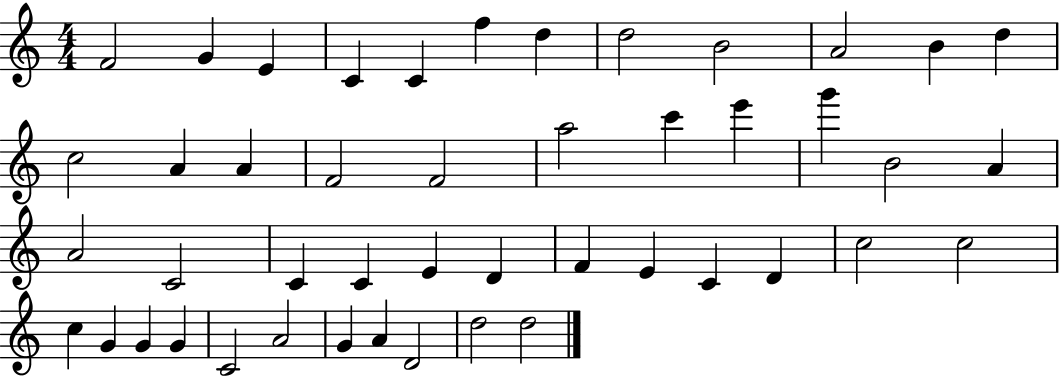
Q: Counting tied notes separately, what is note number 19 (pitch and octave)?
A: C6